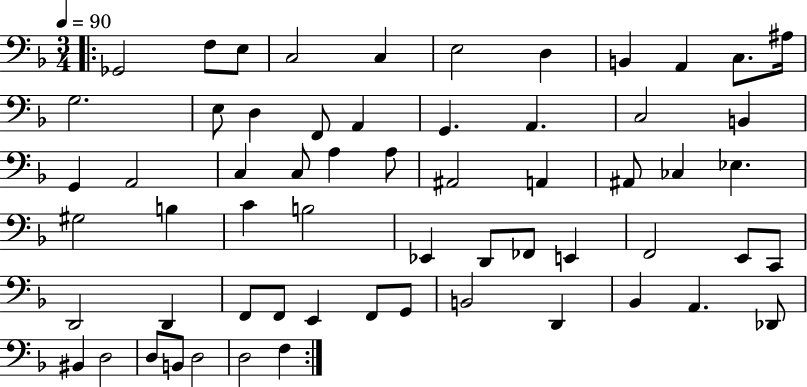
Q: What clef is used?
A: bass